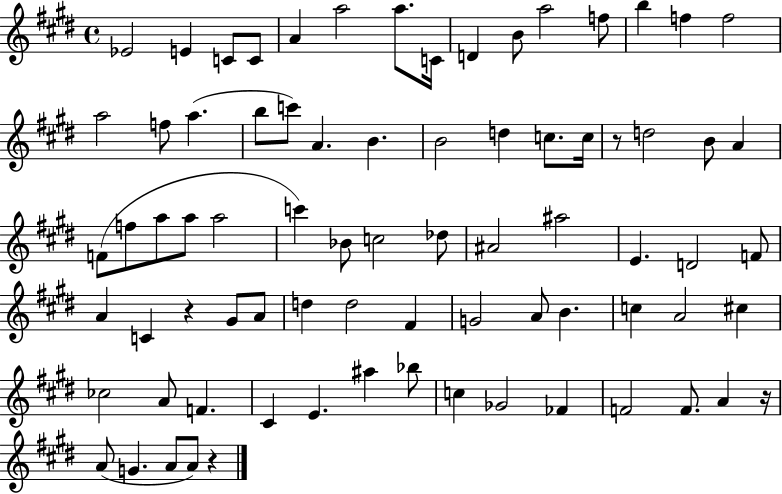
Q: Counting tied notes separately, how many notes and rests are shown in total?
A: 77